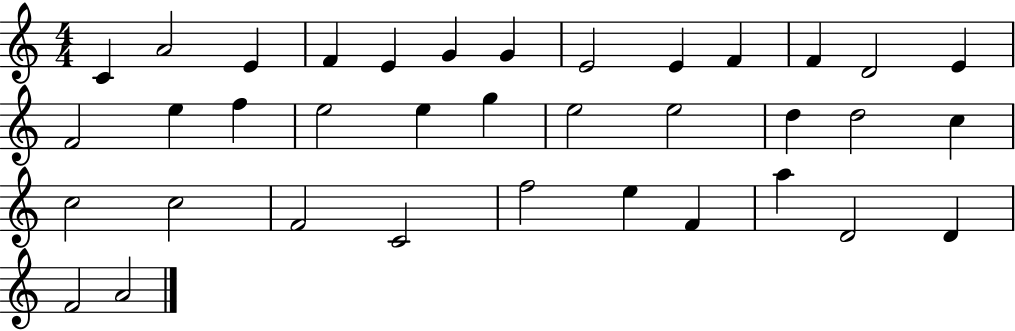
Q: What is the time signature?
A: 4/4